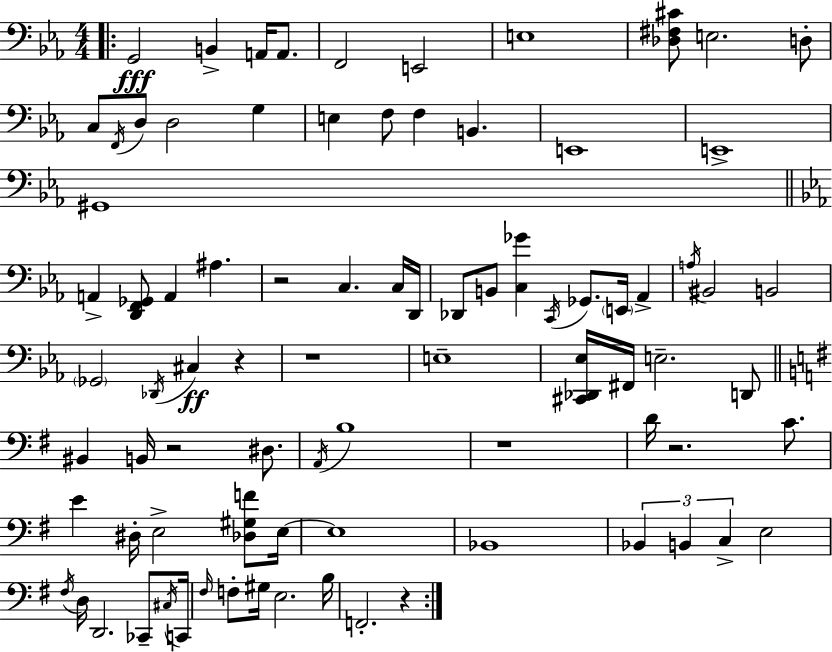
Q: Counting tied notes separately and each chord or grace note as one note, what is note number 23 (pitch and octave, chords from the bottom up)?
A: A2